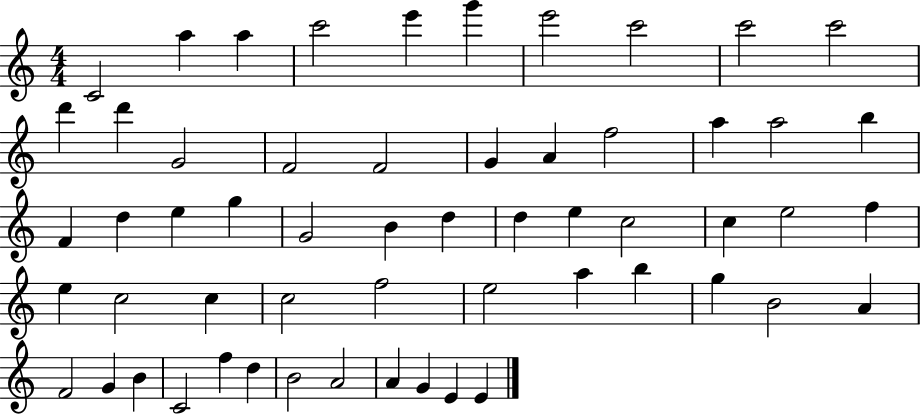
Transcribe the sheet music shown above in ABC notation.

X:1
T:
M:4/4
L:1/8
K:C
C4 a2 a2 | c'4 e'2 g'2 | e'4 c'4 | c'4 c'4 |
d'2 d'2 G4 | F4 F4 | G2 A2 f4 | a2 a4 b2 |
F2 d2 e2 g2 | G4 B2 d2 | d2 e2 c4 | c2 e4 f2 |
e2 c4 c2 | c4 f4 | e4 a2 b2 | g2 B4 A2 |
F4 G2 B2 | C4 f2 d2 | B4 A4 | A2 G2 E2 E2 |]